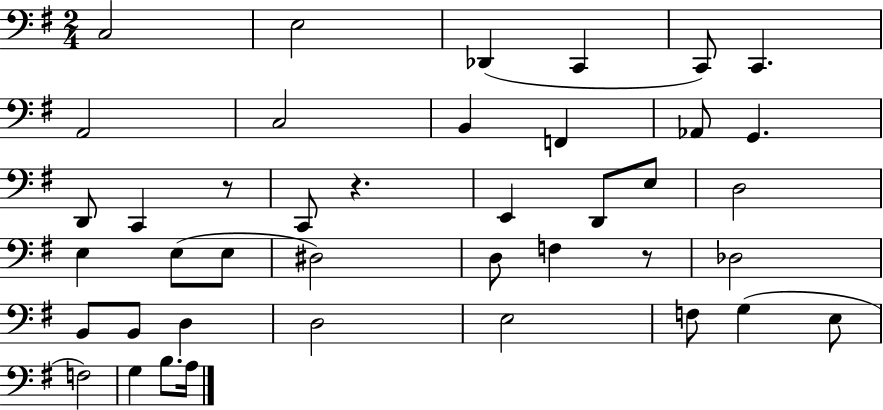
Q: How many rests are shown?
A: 3